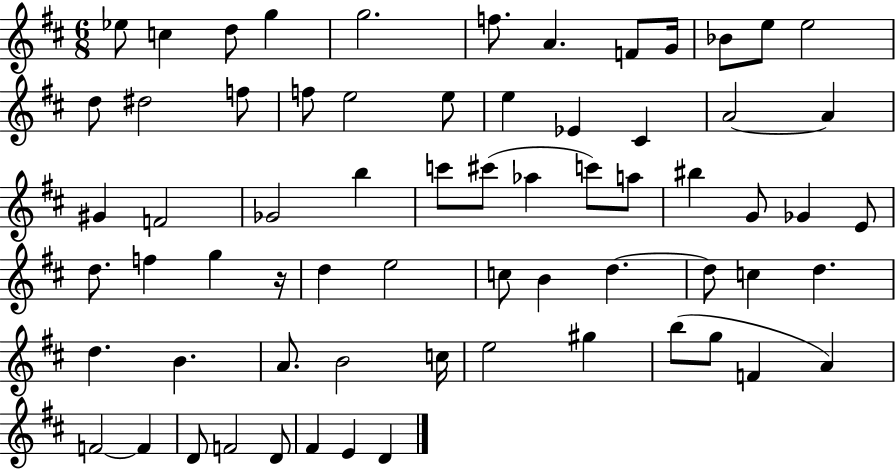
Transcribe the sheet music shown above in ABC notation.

X:1
T:
M:6/8
L:1/8
K:D
_e =c2 d g2 | g6 | =f3/2 A3 =F G/2 | _B e e4 |
d ^d4 =f | =f e4 e | e2 _E2 C2 | A4- A2 |
^G2 =F4 | _G4 b2 | =c' (^c' _a2 =c') =a | ^b2 G _G2 E |
d3/2 =f2 g2 z/2 | d2 e4 | =c B2 d3- | d =c2 d3 |
d3 B3 | A3/2 B4 =c/2 | e4 ^g2 | (b g =F2 A2) |
=F4- =F2 | D =F4 D | F2 E2 D2 |]